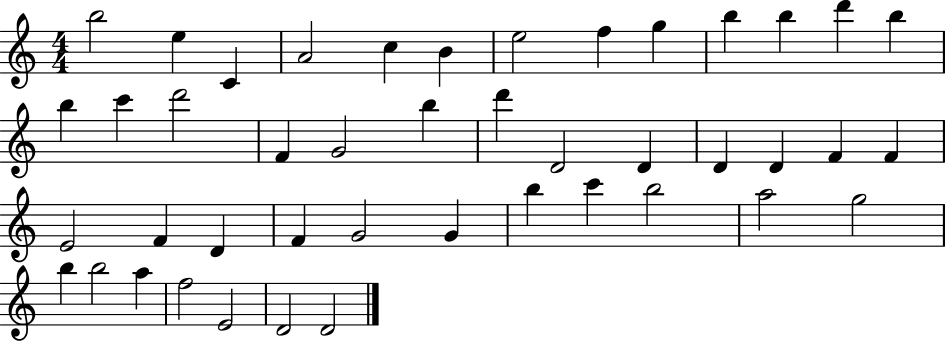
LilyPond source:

{
  \clef treble
  \numericTimeSignature
  \time 4/4
  \key c \major
  b''2 e''4 c'4 | a'2 c''4 b'4 | e''2 f''4 g''4 | b''4 b''4 d'''4 b''4 | \break b''4 c'''4 d'''2 | f'4 g'2 b''4 | d'''4 d'2 d'4 | d'4 d'4 f'4 f'4 | \break e'2 f'4 d'4 | f'4 g'2 g'4 | b''4 c'''4 b''2 | a''2 g''2 | \break b''4 b''2 a''4 | f''2 e'2 | d'2 d'2 | \bar "|."
}